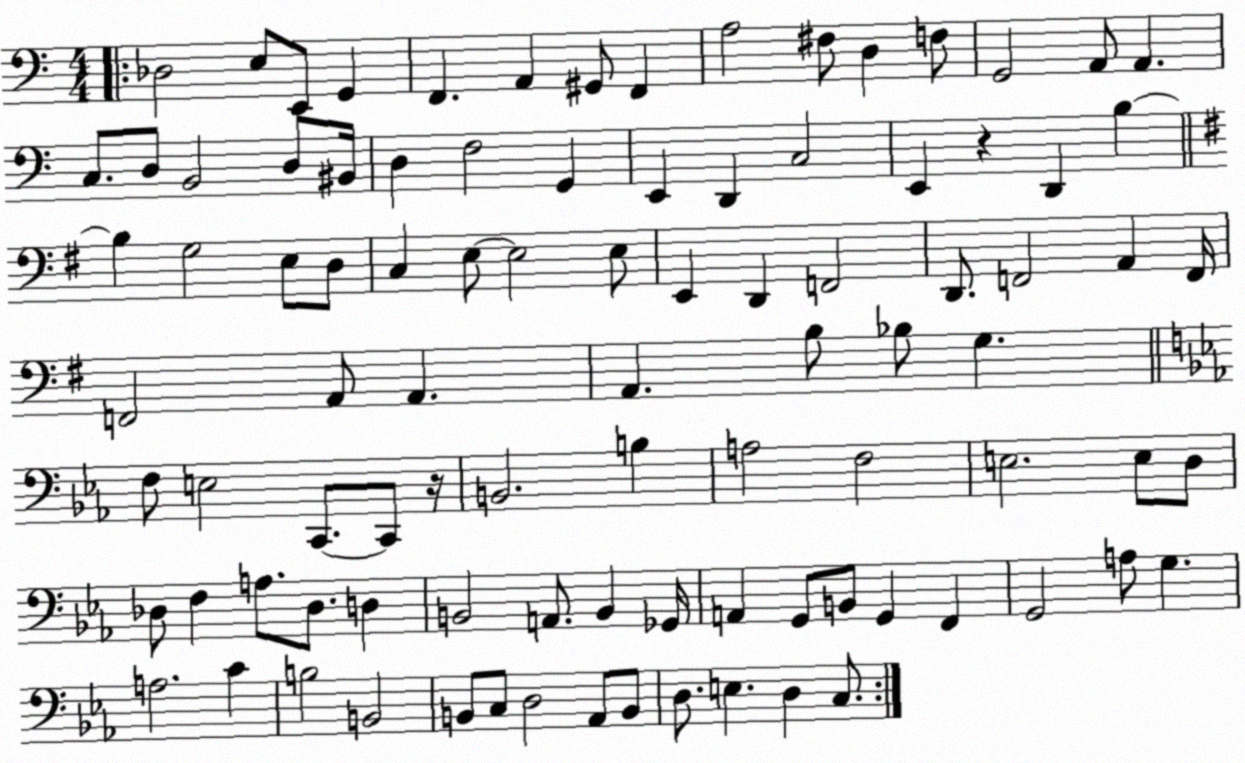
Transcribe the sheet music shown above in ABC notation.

X:1
T:
M:4/4
L:1/8
K:C clef=bass
|: _D,4 E, E,, G,,2 | F,,3 A,,2 ^G,, F,,2 | A,4 ^F, D,2 =F, | G,,4 A,, A,,3 |
C,3/2 D, B,,4 D, ^B,,/2 | D,2 F,4 G,,2 | E,,2 D,,2 C,4 | E,,2 z2 D,,2 B,2- ||
K:G clef=bass
B,2 G,4 E, D, | C,2 E,- E,4 E, | E,,2 D,,2 =F,,4 | D,,3/2 =F,,4 A,,2 =F,,/2 |
=F,,4 A,, A,,3 | A,,3 B, _B, G,3 ||
K:Eb clef=bass
F, =E,4 C,,3/2- C,, z/2 | =B,,6 =B,2 | =A,4 F,4 | =E,6 =E, D, |
_D, F,2 =A,3/2 _D,3/2 =D,2 | =B,,4 =A,,3/2 =B,,2 _G,,/2 | =A,,2 G,, =B,, G,,2 F,,2 | G,,4 =A, G,3 |
=A,6 C2 | =B,4 =B,,4 | =B,, C, D,4 A,, =B,, | D,3/2 =E,3 D,2 C,3/2 :|